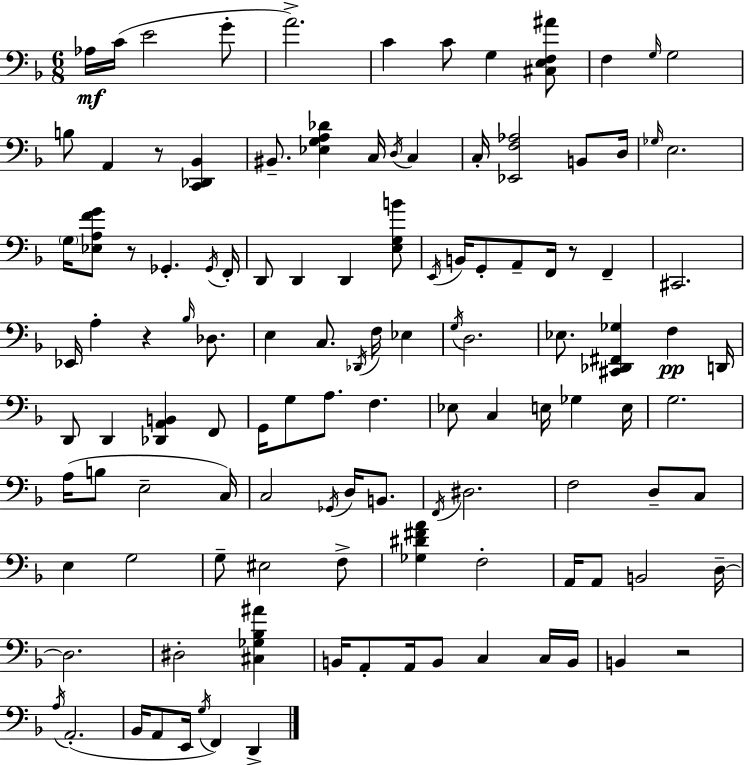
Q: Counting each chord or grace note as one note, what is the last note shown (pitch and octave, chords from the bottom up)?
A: D2